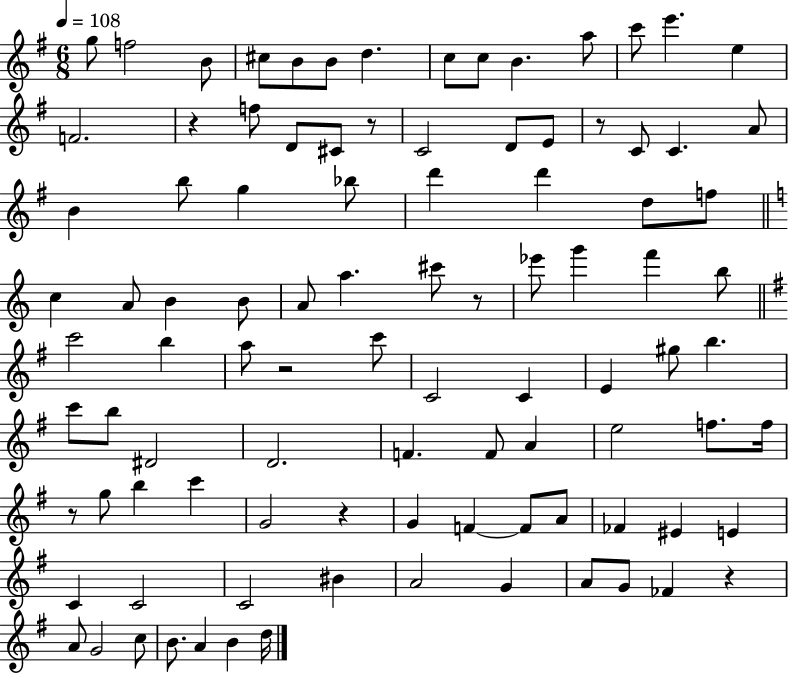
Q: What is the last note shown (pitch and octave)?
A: D5